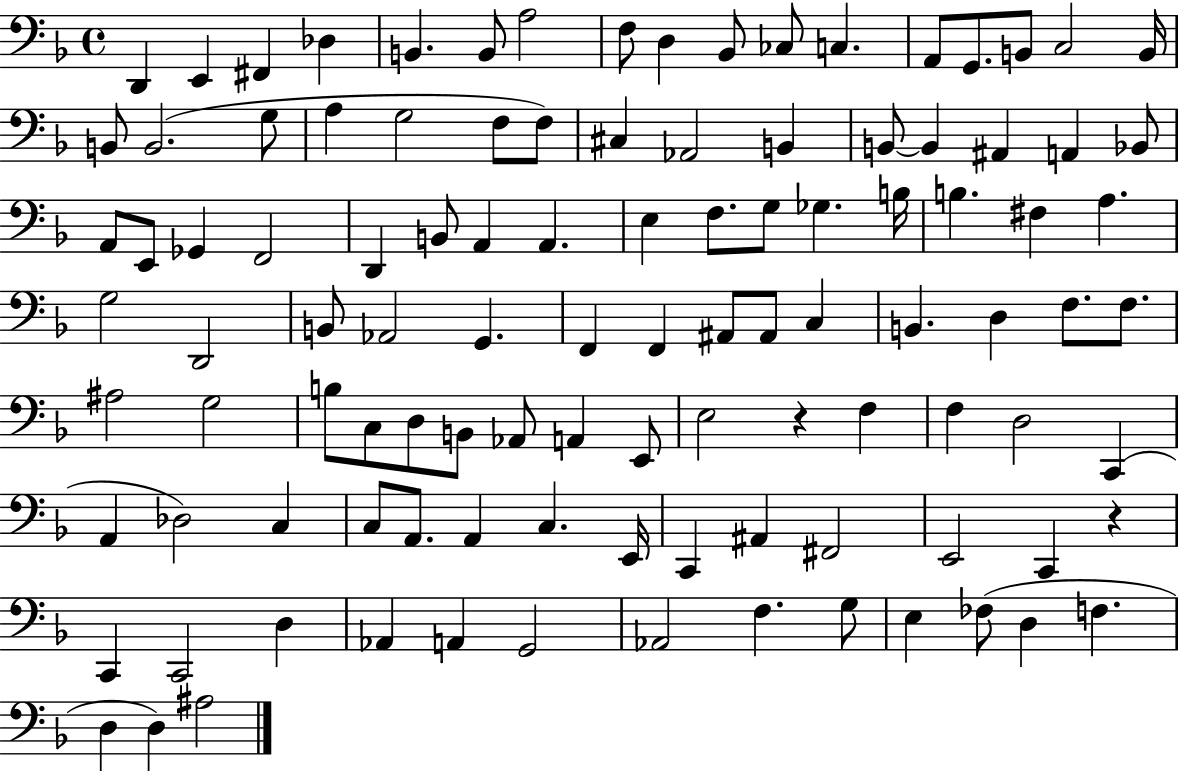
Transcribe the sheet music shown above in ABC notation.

X:1
T:
M:C
L:1/8
K:F clef=bass
D,,2 E,,2 ^F,,2 _D,2 | =B,,3 =B,, A,4 | F, D,2 B,, _C, =C,3 | A,, G,,3/2 =B,, C,4 =B,,/2 |
=B,, (=B,,6 G, | A,2 G,4 F, F,) | ^C,2 _A,,4 =B,,2 | =B,,- =B,,2 ^A,,2 =A,,2 _B,, |
A,, E,, _G,,2 F,,4 | D,,2 =B,, A,,2 A,,3 | E,2 F,3/2 G, _G,3 =B,/2 | =B,3 ^F,2 A,3 |
G,4 D,,4 | =B,, _A,,4 G,,3 | F,,2 F,,2 ^A,, ^A,, C,2 | =B,,3 D,2 F,3/2 F,3/2 |
^A,4 G,4 | =B, C, D, =B,, _A,, =A,,2 E,, | E,4 z2 F,2 | F,2 D,4 (C,,2 |
A,,2 _D,4) C,2 | C, A,,3/2 A,,2 C,3 E,,/2 | C,,2 ^A,,2 ^F,,4 | E,,4 C,,2 z2 |
C,,2 C,,4 D,2 | _A,,2 =A,,2 G,,4 | _A,,4 F,3 G, | E,2 (_F, D,2 =F,3 |
D,2 D,2) ^A,4 |]